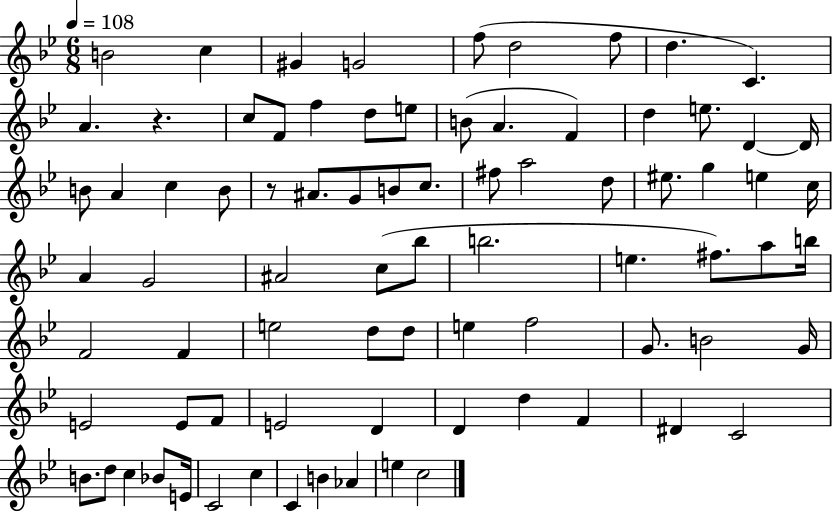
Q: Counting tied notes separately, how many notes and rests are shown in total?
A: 81